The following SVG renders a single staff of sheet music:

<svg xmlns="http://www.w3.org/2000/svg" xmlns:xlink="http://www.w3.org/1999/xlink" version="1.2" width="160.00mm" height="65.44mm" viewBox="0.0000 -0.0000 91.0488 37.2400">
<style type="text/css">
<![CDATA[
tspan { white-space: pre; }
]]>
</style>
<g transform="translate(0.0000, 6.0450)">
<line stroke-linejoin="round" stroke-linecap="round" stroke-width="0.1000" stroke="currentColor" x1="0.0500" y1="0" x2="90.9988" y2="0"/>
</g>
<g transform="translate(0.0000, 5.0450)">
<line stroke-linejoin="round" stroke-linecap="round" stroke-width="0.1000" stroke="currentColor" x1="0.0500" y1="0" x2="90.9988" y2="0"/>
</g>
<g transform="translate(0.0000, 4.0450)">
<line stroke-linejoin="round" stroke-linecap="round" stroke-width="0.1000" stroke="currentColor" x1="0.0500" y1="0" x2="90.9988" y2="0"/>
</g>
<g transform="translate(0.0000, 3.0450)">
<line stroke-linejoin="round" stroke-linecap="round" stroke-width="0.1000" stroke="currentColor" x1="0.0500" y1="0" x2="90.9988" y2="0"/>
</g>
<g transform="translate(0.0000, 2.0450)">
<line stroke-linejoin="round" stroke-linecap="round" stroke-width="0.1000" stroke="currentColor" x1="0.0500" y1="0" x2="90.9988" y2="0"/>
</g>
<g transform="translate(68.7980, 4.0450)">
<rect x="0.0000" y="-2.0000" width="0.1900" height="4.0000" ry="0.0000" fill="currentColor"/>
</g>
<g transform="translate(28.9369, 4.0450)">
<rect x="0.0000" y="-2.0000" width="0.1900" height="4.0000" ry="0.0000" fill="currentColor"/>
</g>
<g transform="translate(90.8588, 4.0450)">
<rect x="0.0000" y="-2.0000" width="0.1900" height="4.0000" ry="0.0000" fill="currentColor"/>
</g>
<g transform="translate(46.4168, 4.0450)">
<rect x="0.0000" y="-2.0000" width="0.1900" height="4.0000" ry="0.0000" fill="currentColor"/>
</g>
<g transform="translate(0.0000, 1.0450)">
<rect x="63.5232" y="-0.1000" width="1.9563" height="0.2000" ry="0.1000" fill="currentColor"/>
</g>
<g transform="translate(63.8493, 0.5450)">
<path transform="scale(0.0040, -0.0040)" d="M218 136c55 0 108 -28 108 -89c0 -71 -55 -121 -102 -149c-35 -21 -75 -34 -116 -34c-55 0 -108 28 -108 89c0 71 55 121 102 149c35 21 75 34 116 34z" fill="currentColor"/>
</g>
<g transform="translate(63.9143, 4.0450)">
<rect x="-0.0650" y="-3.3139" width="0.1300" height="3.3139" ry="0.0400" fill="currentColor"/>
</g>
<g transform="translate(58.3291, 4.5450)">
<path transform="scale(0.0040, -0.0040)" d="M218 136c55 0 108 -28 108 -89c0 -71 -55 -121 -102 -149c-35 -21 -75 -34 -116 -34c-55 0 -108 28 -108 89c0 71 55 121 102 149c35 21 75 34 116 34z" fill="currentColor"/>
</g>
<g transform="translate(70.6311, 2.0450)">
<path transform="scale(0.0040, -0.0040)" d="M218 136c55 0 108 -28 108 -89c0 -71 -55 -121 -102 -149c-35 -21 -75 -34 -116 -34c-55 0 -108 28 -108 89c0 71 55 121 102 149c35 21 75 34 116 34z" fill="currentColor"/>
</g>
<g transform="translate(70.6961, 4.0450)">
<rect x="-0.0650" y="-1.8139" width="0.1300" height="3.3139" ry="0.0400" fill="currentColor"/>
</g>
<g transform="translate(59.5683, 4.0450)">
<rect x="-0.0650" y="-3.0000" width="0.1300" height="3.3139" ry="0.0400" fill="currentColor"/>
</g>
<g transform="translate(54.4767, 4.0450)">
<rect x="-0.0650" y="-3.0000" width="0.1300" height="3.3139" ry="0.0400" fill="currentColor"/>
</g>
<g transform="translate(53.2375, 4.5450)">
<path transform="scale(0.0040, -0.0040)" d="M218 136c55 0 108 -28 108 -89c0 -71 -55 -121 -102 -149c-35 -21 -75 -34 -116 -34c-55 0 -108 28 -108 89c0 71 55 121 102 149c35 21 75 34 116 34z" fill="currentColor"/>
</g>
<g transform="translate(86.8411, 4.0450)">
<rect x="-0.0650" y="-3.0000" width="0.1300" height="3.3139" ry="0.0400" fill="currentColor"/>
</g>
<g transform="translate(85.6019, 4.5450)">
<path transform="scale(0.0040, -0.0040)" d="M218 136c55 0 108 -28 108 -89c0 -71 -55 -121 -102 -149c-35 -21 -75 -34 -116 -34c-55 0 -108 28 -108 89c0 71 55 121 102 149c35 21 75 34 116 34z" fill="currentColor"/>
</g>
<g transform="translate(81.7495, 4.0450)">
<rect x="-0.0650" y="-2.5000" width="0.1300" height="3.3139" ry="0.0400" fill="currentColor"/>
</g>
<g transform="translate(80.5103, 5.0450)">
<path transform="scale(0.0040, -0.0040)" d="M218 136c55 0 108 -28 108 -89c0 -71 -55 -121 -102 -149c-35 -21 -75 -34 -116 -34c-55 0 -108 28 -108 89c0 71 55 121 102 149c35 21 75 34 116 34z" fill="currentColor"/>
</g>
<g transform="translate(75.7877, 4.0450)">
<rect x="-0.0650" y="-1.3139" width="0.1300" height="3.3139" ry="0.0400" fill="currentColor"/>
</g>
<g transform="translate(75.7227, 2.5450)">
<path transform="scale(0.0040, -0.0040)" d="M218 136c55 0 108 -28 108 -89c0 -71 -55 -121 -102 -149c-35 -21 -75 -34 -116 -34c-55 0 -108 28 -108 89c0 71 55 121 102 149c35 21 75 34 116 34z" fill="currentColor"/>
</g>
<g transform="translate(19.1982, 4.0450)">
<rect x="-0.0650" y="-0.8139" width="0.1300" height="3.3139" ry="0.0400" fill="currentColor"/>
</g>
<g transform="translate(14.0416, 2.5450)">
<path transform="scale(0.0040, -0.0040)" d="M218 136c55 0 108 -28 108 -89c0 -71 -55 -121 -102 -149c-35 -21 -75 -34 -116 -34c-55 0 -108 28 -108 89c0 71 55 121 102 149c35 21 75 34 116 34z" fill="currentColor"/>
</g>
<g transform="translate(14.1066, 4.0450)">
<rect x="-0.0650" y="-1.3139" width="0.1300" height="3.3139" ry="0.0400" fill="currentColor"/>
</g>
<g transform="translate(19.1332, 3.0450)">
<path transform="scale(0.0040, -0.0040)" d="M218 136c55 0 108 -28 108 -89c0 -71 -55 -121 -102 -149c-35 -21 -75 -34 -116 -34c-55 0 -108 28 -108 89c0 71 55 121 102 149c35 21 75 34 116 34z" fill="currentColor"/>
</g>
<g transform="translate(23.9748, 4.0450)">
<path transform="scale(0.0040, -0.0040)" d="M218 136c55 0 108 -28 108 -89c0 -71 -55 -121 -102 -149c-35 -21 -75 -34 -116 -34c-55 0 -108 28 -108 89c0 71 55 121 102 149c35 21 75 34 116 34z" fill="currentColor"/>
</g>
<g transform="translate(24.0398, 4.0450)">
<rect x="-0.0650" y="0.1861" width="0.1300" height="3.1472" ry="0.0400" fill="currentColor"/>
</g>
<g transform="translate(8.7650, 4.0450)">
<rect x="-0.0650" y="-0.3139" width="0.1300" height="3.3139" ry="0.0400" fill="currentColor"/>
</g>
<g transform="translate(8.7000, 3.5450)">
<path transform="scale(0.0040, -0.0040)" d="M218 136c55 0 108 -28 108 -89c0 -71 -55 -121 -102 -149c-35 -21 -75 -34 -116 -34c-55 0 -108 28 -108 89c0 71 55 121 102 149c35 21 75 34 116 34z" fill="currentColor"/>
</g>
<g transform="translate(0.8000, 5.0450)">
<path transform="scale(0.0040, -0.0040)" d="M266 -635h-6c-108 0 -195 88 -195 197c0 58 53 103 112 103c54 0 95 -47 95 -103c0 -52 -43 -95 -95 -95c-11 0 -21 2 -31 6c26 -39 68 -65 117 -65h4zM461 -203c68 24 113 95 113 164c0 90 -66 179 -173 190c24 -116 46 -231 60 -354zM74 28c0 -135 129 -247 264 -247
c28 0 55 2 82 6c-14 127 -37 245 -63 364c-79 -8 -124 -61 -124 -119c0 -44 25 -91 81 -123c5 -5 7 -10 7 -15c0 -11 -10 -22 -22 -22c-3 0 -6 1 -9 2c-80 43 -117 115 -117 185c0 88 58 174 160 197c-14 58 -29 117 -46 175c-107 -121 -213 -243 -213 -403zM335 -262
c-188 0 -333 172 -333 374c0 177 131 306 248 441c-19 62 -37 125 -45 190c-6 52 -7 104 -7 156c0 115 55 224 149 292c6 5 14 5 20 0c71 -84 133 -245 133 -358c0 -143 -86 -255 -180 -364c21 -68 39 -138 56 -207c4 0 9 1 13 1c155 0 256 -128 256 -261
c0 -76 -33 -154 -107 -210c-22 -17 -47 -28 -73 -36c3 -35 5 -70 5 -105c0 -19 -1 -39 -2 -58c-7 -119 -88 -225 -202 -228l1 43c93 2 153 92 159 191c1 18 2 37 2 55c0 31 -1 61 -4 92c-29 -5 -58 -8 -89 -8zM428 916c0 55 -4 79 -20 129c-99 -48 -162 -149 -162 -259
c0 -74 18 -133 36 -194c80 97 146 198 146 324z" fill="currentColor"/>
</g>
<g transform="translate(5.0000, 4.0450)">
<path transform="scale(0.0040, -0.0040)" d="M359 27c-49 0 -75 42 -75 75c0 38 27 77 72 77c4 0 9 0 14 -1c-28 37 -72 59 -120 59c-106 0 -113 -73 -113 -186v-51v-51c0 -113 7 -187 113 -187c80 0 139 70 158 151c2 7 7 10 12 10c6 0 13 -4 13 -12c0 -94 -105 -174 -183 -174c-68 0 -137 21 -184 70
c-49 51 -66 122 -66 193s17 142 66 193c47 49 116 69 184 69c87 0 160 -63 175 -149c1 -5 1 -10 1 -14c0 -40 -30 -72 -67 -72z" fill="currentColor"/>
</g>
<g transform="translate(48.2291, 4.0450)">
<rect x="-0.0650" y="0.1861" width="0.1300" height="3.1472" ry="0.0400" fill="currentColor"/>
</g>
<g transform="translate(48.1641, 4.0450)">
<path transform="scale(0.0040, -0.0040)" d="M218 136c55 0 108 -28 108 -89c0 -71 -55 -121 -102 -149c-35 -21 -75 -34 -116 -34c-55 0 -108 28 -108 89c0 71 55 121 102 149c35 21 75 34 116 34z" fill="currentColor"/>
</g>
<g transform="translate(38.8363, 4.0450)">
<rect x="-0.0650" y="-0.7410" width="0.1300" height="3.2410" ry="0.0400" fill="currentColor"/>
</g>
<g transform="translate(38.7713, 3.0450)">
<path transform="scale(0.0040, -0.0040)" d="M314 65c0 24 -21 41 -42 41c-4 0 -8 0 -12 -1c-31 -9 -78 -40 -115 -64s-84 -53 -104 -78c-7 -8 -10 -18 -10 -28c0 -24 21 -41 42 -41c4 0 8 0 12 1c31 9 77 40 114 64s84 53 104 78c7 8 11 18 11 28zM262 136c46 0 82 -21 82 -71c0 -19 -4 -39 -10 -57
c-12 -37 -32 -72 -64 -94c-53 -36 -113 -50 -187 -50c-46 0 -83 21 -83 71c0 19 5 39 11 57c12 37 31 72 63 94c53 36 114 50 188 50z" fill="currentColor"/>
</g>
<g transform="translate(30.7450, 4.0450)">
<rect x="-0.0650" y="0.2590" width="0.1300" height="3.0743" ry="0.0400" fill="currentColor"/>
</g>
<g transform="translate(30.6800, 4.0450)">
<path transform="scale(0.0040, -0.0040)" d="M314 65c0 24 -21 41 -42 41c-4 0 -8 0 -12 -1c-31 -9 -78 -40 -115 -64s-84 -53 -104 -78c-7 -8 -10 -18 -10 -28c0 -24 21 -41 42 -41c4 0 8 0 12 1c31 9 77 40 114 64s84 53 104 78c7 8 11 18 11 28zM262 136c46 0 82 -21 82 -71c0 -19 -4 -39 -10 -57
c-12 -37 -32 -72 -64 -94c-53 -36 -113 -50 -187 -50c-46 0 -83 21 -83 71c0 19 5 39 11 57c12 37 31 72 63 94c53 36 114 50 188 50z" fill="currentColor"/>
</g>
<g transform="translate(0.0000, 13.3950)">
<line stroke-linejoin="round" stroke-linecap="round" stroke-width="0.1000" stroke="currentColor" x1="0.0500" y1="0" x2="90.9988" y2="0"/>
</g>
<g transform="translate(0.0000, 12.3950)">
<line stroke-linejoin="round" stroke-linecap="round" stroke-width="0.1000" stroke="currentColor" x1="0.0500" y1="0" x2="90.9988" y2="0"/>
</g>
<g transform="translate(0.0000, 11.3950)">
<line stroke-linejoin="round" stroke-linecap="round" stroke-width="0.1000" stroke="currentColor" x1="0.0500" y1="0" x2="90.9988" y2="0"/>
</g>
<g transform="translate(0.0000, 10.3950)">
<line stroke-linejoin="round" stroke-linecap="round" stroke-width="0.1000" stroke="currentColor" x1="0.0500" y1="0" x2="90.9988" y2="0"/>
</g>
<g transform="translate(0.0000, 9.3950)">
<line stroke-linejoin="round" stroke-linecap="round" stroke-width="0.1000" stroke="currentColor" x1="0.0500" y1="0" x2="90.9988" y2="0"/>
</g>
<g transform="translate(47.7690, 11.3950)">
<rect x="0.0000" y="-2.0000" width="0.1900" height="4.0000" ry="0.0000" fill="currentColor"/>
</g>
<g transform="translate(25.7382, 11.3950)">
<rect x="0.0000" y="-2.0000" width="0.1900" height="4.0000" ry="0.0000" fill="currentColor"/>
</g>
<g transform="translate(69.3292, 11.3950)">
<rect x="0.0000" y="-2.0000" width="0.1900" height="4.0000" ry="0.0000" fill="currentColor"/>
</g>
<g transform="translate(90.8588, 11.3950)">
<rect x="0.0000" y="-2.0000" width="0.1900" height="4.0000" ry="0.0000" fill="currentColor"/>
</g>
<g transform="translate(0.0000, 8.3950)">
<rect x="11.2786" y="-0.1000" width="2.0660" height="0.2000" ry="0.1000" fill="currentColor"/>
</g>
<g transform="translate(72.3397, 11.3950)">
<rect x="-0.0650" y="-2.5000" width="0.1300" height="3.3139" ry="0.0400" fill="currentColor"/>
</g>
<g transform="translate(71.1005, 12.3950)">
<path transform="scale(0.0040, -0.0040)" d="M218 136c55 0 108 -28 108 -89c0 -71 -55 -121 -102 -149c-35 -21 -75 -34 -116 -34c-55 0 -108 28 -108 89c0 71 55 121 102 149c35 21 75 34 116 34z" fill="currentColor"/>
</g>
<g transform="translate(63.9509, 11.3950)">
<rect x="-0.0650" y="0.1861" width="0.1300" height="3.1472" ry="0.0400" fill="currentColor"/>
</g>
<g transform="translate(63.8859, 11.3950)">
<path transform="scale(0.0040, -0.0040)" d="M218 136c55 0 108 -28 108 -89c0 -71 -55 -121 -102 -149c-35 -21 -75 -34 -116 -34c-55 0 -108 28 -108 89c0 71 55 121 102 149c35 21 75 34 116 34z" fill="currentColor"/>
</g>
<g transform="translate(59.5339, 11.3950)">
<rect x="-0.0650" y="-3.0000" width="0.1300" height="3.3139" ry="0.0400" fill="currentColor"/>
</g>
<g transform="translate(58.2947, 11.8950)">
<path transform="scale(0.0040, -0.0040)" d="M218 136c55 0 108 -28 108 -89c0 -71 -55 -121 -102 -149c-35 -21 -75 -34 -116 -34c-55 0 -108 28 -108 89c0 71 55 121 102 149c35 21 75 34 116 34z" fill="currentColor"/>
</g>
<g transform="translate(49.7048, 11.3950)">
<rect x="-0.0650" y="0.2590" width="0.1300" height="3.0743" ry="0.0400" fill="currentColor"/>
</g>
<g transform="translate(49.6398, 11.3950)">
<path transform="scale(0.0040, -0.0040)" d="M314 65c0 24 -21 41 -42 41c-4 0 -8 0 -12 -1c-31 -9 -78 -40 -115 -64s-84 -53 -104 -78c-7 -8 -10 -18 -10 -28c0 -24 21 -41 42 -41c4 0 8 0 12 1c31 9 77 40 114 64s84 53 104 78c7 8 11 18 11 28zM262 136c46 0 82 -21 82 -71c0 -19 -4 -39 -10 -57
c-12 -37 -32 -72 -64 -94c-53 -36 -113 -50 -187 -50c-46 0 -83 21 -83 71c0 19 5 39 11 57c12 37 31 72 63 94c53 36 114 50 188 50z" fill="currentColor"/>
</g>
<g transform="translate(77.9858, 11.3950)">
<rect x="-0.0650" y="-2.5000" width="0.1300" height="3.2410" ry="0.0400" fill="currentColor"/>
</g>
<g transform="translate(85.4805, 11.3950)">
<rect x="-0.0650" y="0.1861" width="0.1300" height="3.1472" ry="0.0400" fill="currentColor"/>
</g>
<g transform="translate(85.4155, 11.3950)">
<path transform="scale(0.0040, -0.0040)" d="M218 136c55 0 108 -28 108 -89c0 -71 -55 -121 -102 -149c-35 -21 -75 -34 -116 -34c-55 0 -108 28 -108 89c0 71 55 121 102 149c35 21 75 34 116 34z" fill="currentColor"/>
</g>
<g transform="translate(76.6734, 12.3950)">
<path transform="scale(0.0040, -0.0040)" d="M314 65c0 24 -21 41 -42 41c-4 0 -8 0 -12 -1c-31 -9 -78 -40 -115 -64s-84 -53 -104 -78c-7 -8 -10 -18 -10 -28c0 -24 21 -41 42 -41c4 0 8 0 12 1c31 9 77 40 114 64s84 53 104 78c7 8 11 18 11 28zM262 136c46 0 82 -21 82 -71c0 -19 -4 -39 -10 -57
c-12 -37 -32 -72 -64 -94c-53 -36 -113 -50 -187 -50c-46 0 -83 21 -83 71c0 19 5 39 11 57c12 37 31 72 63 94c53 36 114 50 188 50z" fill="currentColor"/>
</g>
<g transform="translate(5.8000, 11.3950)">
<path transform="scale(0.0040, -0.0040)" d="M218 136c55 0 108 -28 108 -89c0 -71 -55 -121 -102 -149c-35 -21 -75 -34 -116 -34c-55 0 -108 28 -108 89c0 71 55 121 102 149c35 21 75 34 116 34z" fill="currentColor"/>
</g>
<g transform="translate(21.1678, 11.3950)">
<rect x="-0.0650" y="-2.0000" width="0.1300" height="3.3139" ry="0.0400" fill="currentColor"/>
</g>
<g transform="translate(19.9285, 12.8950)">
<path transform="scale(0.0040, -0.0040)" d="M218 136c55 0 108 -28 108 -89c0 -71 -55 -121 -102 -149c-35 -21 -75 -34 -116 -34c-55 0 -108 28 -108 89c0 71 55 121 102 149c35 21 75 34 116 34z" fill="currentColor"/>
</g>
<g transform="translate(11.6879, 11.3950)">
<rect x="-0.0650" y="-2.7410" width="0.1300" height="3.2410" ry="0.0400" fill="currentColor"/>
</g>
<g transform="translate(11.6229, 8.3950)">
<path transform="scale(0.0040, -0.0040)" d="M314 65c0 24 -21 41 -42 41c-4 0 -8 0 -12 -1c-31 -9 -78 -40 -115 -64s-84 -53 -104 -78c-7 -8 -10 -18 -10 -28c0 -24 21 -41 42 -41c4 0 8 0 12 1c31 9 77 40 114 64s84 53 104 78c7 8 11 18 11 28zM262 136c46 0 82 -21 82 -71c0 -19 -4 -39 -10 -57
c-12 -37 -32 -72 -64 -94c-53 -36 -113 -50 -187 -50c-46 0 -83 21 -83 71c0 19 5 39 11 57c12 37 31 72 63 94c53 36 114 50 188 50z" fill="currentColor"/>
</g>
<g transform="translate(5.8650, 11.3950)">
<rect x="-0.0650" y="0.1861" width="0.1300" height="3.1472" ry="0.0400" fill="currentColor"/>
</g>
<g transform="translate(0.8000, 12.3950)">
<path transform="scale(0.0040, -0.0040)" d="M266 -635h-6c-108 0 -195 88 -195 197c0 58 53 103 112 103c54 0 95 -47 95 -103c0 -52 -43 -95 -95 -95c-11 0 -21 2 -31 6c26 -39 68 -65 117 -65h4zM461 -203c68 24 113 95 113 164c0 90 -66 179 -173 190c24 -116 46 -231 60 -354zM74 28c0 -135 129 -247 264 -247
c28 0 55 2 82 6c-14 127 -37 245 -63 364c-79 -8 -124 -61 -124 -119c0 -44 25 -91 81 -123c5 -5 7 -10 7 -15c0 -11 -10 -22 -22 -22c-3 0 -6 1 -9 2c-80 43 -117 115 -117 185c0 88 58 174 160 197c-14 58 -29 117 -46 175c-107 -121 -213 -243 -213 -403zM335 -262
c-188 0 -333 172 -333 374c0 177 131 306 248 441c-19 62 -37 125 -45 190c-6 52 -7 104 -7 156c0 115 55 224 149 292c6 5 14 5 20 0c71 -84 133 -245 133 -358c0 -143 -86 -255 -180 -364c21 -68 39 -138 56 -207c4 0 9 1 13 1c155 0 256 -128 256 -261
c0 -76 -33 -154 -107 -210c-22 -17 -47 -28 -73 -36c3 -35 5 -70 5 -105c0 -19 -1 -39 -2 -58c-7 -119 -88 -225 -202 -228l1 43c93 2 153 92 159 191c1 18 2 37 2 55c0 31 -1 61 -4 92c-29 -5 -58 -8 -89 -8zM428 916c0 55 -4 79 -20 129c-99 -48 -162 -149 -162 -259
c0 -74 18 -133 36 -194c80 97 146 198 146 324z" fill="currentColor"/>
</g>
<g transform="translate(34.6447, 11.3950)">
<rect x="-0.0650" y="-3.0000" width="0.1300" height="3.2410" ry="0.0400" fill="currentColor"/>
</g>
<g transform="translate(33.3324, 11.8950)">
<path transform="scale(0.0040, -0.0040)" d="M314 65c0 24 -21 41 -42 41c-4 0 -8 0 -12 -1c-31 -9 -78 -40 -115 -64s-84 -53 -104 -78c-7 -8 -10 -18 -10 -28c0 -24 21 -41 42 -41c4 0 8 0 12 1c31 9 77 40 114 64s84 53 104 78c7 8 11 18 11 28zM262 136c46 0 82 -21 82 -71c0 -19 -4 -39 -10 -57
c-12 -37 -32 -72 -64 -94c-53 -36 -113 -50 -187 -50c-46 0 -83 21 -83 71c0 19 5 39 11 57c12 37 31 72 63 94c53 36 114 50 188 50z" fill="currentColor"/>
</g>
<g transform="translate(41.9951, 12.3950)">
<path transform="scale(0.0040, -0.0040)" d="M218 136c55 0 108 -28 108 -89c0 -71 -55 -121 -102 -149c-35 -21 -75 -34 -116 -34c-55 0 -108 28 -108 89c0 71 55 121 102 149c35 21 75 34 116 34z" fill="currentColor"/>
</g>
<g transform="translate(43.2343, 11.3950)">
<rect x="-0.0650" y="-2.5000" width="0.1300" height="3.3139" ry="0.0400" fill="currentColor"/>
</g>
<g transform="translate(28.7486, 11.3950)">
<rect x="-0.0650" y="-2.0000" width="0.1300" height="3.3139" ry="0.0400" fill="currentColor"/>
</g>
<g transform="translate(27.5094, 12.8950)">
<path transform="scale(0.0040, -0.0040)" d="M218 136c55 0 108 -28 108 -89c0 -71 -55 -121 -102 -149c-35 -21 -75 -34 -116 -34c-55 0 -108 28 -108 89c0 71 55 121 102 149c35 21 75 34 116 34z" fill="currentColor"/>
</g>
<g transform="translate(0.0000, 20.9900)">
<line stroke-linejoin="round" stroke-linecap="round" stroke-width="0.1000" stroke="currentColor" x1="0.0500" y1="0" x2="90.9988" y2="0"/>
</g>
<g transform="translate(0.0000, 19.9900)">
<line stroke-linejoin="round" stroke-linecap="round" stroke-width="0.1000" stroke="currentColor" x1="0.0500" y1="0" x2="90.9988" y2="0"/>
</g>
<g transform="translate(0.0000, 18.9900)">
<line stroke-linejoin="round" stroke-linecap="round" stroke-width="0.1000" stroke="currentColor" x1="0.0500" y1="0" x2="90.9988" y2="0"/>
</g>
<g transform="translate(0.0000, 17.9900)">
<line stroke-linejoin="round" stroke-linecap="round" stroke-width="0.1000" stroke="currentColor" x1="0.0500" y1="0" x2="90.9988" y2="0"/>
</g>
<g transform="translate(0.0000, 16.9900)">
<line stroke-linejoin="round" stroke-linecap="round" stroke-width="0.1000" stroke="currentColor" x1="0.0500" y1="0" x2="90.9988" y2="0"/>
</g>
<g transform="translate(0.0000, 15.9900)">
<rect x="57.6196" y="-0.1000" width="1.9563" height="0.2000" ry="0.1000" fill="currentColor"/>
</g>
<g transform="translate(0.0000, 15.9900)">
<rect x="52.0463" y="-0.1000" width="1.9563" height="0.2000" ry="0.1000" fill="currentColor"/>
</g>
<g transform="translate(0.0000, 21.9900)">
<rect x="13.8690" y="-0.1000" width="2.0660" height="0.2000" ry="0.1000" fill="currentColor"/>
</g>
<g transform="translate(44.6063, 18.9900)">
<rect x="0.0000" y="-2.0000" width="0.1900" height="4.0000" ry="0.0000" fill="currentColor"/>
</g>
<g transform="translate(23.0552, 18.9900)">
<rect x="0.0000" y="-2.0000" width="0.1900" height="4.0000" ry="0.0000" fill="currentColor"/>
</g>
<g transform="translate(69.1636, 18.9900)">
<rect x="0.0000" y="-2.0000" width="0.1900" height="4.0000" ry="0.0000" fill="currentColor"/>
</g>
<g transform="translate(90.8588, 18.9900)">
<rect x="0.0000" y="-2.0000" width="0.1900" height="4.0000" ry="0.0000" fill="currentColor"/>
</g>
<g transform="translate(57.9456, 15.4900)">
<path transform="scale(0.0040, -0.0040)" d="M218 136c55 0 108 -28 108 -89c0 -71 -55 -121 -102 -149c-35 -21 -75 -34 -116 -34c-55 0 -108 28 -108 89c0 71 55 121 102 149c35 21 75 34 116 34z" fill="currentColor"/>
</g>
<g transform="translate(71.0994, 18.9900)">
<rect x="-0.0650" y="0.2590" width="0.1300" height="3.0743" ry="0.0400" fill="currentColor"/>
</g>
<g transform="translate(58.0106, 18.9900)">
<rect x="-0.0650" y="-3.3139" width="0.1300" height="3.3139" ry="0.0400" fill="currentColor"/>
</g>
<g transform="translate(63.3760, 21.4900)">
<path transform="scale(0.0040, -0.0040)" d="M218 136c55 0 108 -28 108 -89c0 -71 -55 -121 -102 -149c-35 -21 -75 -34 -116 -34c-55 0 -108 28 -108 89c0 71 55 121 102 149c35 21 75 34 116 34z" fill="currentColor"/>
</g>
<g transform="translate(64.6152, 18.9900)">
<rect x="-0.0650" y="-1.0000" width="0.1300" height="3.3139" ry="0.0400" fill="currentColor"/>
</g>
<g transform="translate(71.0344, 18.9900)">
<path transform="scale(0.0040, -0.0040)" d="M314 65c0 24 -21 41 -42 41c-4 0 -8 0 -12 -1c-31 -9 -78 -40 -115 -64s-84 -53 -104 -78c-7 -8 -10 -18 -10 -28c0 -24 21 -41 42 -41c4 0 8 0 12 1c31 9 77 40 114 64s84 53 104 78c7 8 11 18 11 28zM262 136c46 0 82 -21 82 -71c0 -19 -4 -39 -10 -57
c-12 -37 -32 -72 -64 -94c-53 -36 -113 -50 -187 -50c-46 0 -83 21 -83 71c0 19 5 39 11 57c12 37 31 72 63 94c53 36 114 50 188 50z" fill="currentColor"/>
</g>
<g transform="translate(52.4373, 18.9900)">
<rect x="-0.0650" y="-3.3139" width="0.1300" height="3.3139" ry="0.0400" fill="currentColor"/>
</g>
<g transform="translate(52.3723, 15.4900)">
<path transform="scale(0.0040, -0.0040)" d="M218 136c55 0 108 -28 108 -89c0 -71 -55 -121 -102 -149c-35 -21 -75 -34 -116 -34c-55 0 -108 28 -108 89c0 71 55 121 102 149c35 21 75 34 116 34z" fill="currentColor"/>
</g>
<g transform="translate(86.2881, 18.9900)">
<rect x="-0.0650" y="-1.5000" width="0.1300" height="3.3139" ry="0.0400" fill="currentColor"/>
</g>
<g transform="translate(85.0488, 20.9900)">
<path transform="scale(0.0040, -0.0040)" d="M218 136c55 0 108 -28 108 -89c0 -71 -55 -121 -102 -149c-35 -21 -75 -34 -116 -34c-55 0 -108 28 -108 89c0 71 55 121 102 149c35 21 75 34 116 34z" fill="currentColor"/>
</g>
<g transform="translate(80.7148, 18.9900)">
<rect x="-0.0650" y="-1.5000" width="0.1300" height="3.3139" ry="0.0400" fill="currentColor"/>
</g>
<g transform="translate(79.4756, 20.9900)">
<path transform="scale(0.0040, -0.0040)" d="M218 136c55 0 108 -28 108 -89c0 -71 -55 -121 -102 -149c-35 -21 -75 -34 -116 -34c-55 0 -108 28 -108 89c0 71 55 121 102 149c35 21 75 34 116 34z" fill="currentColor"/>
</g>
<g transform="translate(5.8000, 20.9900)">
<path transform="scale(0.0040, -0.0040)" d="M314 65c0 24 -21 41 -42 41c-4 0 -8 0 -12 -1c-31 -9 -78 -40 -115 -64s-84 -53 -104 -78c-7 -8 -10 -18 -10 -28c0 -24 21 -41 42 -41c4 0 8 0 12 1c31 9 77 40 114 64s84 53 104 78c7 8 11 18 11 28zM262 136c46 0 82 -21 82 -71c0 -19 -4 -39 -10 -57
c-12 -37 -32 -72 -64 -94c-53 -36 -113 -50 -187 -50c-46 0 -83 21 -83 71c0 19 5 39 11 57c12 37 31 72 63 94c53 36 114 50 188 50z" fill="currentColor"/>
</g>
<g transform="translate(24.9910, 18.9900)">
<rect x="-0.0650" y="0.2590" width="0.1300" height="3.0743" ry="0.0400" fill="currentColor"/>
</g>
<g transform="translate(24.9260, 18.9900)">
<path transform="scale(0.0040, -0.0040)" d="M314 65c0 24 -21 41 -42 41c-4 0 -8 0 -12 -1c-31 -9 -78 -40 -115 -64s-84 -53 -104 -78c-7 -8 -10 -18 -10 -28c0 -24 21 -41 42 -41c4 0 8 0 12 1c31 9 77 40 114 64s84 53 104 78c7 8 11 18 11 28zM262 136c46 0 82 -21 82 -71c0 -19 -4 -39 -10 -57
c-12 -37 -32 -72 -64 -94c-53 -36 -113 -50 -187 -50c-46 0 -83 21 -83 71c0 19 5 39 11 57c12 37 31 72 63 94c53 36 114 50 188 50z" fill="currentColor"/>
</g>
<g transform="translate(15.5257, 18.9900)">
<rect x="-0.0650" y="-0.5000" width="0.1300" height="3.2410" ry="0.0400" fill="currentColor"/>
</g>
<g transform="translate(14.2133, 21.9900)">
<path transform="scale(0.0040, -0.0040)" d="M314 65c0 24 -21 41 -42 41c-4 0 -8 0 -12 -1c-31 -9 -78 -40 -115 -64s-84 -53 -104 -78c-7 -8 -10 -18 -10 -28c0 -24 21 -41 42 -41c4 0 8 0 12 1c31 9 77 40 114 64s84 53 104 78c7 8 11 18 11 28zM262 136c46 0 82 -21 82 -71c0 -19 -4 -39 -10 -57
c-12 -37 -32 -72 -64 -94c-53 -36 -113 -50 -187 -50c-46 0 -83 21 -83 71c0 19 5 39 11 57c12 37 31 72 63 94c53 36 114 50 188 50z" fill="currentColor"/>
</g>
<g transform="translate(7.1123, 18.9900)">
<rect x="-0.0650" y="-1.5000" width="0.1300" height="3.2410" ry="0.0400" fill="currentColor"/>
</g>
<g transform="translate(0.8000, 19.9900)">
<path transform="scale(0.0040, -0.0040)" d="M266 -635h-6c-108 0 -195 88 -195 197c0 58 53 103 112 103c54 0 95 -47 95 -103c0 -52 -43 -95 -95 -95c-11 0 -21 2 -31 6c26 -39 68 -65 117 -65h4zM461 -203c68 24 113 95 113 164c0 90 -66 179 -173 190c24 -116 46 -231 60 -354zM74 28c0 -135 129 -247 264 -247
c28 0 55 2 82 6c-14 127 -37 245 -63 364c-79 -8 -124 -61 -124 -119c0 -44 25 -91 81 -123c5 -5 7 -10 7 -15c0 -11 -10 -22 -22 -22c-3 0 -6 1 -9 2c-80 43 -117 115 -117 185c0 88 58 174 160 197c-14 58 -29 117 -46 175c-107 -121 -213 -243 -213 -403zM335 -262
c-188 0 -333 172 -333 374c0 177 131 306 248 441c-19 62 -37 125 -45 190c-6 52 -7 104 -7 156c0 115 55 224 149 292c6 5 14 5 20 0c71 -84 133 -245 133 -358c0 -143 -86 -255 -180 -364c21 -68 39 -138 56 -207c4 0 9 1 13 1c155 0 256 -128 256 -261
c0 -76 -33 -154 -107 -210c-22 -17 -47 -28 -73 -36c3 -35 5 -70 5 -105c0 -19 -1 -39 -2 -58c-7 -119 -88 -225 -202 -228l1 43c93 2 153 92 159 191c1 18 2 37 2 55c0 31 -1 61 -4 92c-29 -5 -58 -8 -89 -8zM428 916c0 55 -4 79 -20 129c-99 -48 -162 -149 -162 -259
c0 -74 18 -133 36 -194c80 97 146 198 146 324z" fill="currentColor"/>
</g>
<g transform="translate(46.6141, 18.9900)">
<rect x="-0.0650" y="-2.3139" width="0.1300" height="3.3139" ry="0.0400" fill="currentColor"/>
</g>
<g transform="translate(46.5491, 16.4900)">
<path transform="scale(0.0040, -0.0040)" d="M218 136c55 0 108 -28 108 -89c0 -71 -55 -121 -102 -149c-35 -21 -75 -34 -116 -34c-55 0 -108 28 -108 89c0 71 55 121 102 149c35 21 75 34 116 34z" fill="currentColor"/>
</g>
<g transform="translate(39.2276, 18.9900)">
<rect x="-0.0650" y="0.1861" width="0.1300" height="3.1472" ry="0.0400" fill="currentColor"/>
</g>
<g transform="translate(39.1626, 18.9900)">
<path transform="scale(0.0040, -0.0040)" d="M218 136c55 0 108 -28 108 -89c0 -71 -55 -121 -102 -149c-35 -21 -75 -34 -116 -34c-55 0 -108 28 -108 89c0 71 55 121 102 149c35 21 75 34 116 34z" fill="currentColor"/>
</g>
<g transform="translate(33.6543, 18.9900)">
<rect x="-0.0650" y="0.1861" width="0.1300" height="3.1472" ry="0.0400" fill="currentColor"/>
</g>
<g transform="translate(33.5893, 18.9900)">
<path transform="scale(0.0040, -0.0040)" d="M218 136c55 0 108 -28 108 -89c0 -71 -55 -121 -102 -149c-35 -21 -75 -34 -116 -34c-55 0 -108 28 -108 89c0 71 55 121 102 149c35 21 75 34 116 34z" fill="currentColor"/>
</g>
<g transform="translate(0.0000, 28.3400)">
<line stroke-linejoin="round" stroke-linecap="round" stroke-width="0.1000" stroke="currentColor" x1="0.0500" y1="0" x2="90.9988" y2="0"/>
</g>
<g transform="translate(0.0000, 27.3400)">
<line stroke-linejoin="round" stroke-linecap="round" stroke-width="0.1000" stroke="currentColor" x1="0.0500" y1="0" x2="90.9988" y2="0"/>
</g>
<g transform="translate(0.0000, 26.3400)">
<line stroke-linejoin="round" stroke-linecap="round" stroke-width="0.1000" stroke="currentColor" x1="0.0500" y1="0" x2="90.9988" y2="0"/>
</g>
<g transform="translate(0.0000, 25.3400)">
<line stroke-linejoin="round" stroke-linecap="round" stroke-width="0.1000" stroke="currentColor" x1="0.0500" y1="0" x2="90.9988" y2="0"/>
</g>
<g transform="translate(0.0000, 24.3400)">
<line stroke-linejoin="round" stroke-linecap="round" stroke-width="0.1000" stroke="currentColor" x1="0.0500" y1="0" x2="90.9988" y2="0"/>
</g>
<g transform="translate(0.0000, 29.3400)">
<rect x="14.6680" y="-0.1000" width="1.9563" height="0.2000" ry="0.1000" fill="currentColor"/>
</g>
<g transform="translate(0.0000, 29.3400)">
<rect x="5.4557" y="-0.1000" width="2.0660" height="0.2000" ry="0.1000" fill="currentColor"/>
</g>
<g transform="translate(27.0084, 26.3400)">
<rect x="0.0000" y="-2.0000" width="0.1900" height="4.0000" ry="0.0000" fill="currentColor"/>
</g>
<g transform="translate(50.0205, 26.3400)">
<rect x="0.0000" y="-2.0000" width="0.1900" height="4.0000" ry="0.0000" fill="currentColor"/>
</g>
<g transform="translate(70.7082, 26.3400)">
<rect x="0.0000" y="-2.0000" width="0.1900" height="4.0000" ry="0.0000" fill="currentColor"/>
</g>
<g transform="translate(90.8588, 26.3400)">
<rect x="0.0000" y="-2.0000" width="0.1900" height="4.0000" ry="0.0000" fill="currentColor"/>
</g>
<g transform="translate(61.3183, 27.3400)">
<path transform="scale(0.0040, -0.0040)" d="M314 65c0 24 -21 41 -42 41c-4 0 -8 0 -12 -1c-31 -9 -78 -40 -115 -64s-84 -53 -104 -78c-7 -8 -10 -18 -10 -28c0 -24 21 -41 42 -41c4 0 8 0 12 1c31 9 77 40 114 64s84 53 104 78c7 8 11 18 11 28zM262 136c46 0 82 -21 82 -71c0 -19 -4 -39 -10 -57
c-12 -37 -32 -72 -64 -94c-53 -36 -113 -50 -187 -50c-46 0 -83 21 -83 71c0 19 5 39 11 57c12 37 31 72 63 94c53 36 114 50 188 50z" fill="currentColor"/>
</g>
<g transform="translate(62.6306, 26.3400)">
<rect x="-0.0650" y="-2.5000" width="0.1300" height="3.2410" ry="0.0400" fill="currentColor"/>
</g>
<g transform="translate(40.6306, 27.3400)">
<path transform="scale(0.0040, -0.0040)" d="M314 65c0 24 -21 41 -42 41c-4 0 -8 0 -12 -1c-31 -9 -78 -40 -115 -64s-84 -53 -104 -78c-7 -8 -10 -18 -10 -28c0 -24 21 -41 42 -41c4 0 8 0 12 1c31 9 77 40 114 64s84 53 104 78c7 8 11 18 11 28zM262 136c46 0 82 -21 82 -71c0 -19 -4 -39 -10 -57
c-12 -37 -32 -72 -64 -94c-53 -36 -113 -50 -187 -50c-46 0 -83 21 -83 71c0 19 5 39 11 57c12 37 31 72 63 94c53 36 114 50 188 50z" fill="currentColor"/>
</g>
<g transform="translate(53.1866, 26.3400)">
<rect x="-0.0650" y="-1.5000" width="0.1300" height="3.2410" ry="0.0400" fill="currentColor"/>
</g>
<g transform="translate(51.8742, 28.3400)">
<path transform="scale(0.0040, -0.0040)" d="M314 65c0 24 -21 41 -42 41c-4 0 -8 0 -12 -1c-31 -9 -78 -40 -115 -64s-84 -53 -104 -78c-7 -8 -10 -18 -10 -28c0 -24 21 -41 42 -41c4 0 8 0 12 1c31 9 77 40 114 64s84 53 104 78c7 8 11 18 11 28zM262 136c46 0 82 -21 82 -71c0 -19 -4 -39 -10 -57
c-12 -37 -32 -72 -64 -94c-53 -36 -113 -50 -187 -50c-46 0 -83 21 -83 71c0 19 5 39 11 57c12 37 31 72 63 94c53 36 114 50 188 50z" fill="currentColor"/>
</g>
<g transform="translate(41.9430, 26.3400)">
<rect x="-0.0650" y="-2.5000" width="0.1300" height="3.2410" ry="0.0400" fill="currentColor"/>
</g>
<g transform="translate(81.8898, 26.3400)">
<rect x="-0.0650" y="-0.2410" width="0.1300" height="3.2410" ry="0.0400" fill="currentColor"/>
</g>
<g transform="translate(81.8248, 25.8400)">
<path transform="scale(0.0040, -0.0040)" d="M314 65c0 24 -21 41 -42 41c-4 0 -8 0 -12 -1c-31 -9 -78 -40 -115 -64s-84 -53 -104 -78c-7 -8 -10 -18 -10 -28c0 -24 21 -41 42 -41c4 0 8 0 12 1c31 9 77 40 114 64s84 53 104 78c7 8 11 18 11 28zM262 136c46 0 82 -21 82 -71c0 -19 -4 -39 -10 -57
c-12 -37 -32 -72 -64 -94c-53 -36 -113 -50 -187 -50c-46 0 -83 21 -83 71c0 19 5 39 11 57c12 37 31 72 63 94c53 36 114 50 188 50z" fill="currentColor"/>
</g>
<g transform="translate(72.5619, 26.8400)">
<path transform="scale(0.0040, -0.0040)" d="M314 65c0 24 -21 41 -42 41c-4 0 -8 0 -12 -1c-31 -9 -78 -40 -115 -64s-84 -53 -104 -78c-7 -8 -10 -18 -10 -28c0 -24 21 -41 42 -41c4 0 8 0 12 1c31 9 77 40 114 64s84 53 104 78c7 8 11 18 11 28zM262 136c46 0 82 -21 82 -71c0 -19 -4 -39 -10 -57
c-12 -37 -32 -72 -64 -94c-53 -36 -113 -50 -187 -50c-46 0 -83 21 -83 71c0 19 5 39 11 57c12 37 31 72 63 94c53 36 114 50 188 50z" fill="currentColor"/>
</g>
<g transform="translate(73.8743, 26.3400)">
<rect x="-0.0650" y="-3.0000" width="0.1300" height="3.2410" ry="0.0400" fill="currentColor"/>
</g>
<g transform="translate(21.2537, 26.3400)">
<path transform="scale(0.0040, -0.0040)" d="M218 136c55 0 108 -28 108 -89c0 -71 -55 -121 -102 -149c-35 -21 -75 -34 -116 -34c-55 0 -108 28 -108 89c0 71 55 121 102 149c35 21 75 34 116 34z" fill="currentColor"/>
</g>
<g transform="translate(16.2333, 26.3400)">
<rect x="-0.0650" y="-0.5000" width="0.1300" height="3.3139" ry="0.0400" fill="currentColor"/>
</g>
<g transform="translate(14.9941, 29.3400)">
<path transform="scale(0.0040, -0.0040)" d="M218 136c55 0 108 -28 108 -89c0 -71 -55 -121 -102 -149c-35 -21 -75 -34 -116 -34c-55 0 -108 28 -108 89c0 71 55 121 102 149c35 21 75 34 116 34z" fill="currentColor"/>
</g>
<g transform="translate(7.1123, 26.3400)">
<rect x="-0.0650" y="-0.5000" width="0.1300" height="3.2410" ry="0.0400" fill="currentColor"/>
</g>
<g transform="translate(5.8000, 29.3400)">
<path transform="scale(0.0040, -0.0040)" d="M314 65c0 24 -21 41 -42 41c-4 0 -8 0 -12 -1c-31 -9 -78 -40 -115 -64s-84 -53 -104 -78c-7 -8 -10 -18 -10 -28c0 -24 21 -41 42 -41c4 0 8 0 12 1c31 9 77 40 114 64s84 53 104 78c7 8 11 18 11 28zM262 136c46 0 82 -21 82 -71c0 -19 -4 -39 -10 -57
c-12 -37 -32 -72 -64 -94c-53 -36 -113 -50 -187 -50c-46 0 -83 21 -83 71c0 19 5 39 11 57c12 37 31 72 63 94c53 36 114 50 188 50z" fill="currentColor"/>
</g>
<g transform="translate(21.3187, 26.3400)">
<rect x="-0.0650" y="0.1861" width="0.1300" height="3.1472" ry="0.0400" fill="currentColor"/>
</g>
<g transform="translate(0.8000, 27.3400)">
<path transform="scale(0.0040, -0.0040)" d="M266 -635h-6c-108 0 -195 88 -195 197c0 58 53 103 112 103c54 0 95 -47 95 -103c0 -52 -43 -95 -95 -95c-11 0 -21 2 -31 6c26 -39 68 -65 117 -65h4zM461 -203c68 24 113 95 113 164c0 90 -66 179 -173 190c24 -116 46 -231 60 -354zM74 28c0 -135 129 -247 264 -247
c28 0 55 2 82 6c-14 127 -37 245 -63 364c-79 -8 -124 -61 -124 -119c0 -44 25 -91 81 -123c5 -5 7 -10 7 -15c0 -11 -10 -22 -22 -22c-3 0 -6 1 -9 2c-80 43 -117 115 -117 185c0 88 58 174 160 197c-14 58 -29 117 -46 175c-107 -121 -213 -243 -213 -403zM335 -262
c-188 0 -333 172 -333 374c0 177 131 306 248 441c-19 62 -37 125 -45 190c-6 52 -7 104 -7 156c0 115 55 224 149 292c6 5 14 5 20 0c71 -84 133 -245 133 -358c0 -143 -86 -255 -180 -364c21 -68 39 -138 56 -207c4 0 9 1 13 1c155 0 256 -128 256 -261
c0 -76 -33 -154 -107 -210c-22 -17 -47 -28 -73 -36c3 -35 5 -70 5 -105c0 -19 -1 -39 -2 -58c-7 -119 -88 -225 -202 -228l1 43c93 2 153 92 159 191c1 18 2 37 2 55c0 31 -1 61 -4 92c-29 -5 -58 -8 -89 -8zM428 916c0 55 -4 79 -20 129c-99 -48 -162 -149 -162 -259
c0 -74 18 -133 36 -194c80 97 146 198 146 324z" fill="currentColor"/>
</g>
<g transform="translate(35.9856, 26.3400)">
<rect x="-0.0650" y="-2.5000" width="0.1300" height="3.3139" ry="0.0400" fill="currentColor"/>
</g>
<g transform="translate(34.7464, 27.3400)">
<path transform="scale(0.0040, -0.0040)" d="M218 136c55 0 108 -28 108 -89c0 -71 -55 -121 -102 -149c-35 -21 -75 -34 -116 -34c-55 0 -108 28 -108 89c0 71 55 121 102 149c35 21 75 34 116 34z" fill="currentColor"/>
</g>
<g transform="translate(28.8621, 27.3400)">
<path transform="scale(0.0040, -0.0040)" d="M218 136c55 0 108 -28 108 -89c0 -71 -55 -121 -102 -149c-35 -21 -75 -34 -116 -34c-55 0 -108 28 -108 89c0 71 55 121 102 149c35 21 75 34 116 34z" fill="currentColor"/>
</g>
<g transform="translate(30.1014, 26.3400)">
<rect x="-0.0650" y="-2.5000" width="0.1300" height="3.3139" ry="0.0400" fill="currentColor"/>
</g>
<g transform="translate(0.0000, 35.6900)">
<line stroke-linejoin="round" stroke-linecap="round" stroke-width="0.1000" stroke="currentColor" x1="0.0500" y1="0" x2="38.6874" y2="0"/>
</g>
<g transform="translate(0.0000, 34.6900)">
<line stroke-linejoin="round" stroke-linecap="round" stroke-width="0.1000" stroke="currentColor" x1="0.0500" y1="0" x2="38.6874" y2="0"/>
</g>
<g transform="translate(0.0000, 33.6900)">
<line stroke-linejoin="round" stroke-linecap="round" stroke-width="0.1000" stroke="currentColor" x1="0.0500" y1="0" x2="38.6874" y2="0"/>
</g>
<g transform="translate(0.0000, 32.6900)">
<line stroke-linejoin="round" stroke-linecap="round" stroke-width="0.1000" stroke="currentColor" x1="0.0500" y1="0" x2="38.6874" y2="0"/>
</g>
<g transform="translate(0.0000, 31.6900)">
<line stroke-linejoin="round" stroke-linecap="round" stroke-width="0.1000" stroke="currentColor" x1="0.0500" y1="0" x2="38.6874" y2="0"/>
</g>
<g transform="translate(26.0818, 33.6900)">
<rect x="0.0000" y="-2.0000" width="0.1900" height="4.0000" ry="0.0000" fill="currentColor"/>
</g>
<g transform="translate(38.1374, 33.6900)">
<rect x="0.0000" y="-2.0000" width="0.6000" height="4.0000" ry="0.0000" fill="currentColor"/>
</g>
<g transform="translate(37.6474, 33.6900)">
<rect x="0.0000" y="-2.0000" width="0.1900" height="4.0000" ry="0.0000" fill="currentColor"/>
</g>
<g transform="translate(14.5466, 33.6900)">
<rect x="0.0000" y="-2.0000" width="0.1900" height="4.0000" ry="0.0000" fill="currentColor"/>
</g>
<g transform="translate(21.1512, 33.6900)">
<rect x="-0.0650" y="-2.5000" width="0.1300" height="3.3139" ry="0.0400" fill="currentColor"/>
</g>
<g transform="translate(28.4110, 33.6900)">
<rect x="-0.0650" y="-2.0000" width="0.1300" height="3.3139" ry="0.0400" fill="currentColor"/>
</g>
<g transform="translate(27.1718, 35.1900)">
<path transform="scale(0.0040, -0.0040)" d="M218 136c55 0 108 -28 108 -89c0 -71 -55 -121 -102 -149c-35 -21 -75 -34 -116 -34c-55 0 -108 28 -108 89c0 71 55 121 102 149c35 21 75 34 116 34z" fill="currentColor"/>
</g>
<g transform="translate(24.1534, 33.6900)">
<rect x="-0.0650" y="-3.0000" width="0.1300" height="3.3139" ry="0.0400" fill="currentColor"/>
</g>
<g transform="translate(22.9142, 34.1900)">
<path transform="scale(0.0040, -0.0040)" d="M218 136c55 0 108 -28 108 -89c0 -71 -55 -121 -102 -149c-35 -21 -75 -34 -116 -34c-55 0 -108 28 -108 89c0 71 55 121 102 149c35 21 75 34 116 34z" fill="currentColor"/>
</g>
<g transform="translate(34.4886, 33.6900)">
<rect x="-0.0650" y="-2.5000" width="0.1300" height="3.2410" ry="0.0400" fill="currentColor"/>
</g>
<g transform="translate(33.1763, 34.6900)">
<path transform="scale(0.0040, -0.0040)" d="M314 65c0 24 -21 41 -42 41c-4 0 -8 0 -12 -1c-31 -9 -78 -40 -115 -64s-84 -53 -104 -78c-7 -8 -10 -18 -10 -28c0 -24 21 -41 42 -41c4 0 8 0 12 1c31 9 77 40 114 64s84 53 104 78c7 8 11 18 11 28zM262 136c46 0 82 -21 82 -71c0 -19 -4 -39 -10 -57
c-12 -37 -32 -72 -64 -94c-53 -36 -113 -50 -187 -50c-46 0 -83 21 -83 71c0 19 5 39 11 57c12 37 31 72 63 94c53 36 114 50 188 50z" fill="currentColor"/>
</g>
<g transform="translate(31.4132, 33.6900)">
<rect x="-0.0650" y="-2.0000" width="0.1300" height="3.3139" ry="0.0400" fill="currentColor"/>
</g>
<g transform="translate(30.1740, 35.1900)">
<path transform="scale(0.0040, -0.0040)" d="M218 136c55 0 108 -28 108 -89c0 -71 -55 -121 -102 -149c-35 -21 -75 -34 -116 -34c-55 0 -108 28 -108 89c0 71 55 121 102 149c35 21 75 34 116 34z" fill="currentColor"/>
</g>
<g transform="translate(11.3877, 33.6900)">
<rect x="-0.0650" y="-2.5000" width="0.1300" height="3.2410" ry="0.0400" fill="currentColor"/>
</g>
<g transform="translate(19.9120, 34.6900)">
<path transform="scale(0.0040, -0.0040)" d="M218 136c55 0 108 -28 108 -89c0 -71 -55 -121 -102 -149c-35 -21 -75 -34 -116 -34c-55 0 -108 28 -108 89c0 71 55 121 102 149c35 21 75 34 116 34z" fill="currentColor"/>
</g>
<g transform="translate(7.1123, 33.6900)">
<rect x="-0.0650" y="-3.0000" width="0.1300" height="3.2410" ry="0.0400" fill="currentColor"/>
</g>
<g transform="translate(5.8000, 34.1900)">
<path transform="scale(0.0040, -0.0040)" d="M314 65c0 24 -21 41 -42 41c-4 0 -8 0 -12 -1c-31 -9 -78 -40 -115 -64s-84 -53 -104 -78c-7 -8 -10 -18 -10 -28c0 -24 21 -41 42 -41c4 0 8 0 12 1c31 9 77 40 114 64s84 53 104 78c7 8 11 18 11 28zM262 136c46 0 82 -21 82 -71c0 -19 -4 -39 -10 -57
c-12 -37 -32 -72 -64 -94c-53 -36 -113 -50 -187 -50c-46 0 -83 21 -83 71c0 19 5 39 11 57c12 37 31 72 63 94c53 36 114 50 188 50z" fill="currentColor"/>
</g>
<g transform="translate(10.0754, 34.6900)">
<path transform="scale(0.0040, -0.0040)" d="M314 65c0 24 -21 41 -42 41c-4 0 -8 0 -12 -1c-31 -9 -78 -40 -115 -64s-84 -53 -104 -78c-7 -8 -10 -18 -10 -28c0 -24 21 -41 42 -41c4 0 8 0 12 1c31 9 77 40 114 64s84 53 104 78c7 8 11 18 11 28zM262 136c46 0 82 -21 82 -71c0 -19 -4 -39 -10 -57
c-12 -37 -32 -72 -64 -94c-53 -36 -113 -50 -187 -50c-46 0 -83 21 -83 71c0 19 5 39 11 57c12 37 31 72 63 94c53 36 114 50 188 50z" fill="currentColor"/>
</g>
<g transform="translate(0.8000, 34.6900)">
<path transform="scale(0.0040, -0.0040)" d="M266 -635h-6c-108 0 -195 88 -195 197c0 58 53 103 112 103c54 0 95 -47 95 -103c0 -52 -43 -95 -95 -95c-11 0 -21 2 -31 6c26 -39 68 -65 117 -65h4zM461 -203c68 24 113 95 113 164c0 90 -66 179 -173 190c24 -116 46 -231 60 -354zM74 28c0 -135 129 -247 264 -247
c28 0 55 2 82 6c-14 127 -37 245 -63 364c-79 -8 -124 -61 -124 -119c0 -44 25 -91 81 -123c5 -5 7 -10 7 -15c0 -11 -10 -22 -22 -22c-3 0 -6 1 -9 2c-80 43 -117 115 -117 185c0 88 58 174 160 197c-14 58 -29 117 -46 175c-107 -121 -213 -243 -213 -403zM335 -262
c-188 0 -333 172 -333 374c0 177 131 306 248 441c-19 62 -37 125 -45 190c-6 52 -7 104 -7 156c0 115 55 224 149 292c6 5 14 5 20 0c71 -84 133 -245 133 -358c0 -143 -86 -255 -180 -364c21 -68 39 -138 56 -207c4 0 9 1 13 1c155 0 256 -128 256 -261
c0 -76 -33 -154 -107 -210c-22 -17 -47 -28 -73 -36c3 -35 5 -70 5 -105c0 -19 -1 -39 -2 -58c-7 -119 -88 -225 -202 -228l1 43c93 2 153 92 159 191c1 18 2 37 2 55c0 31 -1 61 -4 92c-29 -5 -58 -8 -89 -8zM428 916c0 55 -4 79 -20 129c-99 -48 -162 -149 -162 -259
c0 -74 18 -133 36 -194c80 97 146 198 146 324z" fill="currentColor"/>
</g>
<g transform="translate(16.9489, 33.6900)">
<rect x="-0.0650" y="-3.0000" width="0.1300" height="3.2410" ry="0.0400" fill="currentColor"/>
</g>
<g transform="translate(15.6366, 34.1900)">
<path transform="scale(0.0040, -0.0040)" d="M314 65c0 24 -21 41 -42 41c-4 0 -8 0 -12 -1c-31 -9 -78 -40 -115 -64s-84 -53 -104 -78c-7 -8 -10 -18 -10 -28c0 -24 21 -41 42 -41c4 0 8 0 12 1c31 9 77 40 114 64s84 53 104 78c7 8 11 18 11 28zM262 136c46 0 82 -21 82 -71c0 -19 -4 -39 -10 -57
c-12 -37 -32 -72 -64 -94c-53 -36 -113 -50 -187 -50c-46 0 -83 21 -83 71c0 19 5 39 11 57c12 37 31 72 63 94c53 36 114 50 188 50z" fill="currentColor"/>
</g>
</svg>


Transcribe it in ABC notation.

X:1
T:
M:C
L:1/8
K:C
c2 e2 d2 B2 | B4 d4 | B2 A2 A2 b2 | f2 e2 G2 A2 |
B2 a4 F2 | F2 A4 G2 | B4 A2 B2 | G2 G4 B2 |
E4 C4 | B4 B2 B2 | g2 b2 b2 D2 | B4 E2 E2 |
C4 C2 B2 | G2 G2 G4 | E4 G4 | A4 c4 |
A4 G4 | A4 G2 A2 | F2 F2 G4 |]